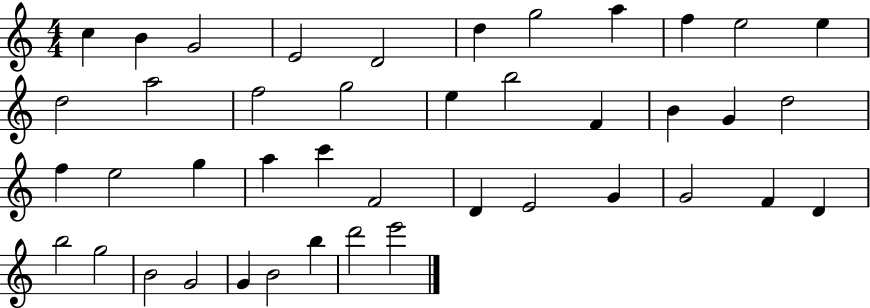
{
  \clef treble
  \numericTimeSignature
  \time 4/4
  \key c \major
  c''4 b'4 g'2 | e'2 d'2 | d''4 g''2 a''4 | f''4 e''2 e''4 | \break d''2 a''2 | f''2 g''2 | e''4 b''2 f'4 | b'4 g'4 d''2 | \break f''4 e''2 g''4 | a''4 c'''4 f'2 | d'4 e'2 g'4 | g'2 f'4 d'4 | \break b''2 g''2 | b'2 g'2 | g'4 b'2 b''4 | d'''2 e'''2 | \break \bar "|."
}